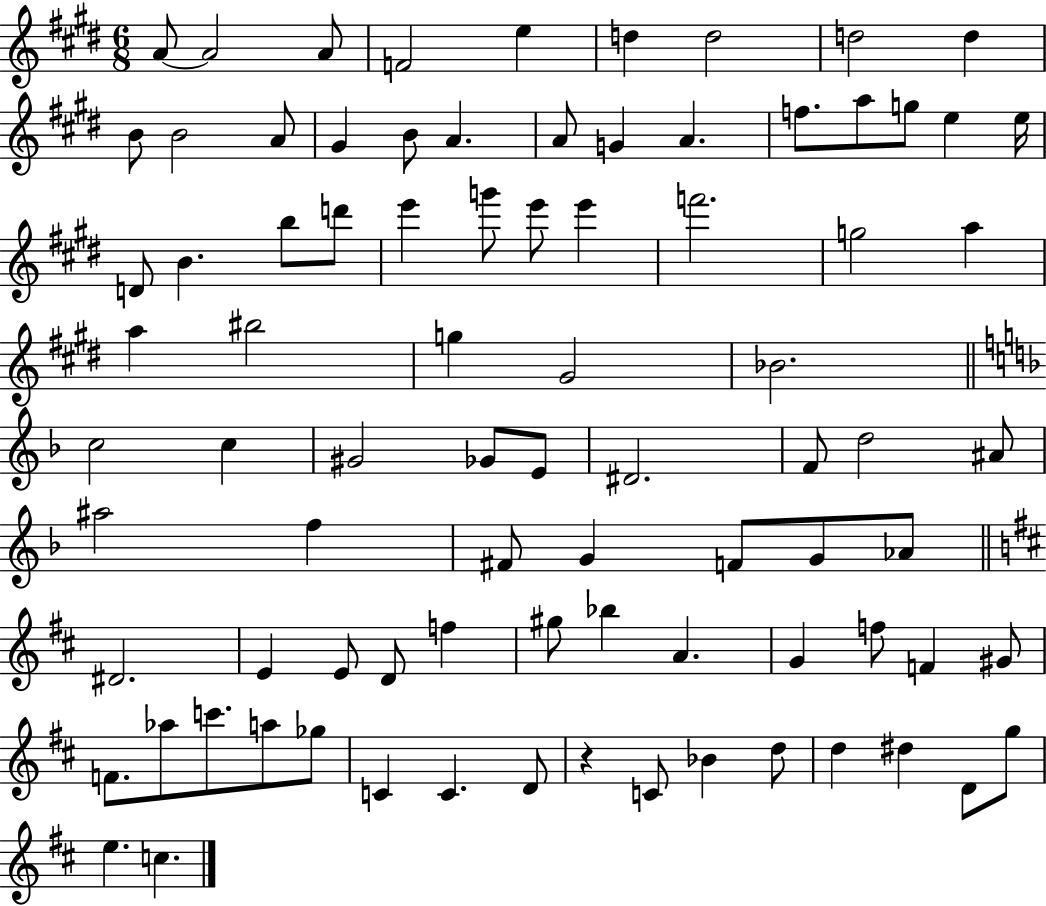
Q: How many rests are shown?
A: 1